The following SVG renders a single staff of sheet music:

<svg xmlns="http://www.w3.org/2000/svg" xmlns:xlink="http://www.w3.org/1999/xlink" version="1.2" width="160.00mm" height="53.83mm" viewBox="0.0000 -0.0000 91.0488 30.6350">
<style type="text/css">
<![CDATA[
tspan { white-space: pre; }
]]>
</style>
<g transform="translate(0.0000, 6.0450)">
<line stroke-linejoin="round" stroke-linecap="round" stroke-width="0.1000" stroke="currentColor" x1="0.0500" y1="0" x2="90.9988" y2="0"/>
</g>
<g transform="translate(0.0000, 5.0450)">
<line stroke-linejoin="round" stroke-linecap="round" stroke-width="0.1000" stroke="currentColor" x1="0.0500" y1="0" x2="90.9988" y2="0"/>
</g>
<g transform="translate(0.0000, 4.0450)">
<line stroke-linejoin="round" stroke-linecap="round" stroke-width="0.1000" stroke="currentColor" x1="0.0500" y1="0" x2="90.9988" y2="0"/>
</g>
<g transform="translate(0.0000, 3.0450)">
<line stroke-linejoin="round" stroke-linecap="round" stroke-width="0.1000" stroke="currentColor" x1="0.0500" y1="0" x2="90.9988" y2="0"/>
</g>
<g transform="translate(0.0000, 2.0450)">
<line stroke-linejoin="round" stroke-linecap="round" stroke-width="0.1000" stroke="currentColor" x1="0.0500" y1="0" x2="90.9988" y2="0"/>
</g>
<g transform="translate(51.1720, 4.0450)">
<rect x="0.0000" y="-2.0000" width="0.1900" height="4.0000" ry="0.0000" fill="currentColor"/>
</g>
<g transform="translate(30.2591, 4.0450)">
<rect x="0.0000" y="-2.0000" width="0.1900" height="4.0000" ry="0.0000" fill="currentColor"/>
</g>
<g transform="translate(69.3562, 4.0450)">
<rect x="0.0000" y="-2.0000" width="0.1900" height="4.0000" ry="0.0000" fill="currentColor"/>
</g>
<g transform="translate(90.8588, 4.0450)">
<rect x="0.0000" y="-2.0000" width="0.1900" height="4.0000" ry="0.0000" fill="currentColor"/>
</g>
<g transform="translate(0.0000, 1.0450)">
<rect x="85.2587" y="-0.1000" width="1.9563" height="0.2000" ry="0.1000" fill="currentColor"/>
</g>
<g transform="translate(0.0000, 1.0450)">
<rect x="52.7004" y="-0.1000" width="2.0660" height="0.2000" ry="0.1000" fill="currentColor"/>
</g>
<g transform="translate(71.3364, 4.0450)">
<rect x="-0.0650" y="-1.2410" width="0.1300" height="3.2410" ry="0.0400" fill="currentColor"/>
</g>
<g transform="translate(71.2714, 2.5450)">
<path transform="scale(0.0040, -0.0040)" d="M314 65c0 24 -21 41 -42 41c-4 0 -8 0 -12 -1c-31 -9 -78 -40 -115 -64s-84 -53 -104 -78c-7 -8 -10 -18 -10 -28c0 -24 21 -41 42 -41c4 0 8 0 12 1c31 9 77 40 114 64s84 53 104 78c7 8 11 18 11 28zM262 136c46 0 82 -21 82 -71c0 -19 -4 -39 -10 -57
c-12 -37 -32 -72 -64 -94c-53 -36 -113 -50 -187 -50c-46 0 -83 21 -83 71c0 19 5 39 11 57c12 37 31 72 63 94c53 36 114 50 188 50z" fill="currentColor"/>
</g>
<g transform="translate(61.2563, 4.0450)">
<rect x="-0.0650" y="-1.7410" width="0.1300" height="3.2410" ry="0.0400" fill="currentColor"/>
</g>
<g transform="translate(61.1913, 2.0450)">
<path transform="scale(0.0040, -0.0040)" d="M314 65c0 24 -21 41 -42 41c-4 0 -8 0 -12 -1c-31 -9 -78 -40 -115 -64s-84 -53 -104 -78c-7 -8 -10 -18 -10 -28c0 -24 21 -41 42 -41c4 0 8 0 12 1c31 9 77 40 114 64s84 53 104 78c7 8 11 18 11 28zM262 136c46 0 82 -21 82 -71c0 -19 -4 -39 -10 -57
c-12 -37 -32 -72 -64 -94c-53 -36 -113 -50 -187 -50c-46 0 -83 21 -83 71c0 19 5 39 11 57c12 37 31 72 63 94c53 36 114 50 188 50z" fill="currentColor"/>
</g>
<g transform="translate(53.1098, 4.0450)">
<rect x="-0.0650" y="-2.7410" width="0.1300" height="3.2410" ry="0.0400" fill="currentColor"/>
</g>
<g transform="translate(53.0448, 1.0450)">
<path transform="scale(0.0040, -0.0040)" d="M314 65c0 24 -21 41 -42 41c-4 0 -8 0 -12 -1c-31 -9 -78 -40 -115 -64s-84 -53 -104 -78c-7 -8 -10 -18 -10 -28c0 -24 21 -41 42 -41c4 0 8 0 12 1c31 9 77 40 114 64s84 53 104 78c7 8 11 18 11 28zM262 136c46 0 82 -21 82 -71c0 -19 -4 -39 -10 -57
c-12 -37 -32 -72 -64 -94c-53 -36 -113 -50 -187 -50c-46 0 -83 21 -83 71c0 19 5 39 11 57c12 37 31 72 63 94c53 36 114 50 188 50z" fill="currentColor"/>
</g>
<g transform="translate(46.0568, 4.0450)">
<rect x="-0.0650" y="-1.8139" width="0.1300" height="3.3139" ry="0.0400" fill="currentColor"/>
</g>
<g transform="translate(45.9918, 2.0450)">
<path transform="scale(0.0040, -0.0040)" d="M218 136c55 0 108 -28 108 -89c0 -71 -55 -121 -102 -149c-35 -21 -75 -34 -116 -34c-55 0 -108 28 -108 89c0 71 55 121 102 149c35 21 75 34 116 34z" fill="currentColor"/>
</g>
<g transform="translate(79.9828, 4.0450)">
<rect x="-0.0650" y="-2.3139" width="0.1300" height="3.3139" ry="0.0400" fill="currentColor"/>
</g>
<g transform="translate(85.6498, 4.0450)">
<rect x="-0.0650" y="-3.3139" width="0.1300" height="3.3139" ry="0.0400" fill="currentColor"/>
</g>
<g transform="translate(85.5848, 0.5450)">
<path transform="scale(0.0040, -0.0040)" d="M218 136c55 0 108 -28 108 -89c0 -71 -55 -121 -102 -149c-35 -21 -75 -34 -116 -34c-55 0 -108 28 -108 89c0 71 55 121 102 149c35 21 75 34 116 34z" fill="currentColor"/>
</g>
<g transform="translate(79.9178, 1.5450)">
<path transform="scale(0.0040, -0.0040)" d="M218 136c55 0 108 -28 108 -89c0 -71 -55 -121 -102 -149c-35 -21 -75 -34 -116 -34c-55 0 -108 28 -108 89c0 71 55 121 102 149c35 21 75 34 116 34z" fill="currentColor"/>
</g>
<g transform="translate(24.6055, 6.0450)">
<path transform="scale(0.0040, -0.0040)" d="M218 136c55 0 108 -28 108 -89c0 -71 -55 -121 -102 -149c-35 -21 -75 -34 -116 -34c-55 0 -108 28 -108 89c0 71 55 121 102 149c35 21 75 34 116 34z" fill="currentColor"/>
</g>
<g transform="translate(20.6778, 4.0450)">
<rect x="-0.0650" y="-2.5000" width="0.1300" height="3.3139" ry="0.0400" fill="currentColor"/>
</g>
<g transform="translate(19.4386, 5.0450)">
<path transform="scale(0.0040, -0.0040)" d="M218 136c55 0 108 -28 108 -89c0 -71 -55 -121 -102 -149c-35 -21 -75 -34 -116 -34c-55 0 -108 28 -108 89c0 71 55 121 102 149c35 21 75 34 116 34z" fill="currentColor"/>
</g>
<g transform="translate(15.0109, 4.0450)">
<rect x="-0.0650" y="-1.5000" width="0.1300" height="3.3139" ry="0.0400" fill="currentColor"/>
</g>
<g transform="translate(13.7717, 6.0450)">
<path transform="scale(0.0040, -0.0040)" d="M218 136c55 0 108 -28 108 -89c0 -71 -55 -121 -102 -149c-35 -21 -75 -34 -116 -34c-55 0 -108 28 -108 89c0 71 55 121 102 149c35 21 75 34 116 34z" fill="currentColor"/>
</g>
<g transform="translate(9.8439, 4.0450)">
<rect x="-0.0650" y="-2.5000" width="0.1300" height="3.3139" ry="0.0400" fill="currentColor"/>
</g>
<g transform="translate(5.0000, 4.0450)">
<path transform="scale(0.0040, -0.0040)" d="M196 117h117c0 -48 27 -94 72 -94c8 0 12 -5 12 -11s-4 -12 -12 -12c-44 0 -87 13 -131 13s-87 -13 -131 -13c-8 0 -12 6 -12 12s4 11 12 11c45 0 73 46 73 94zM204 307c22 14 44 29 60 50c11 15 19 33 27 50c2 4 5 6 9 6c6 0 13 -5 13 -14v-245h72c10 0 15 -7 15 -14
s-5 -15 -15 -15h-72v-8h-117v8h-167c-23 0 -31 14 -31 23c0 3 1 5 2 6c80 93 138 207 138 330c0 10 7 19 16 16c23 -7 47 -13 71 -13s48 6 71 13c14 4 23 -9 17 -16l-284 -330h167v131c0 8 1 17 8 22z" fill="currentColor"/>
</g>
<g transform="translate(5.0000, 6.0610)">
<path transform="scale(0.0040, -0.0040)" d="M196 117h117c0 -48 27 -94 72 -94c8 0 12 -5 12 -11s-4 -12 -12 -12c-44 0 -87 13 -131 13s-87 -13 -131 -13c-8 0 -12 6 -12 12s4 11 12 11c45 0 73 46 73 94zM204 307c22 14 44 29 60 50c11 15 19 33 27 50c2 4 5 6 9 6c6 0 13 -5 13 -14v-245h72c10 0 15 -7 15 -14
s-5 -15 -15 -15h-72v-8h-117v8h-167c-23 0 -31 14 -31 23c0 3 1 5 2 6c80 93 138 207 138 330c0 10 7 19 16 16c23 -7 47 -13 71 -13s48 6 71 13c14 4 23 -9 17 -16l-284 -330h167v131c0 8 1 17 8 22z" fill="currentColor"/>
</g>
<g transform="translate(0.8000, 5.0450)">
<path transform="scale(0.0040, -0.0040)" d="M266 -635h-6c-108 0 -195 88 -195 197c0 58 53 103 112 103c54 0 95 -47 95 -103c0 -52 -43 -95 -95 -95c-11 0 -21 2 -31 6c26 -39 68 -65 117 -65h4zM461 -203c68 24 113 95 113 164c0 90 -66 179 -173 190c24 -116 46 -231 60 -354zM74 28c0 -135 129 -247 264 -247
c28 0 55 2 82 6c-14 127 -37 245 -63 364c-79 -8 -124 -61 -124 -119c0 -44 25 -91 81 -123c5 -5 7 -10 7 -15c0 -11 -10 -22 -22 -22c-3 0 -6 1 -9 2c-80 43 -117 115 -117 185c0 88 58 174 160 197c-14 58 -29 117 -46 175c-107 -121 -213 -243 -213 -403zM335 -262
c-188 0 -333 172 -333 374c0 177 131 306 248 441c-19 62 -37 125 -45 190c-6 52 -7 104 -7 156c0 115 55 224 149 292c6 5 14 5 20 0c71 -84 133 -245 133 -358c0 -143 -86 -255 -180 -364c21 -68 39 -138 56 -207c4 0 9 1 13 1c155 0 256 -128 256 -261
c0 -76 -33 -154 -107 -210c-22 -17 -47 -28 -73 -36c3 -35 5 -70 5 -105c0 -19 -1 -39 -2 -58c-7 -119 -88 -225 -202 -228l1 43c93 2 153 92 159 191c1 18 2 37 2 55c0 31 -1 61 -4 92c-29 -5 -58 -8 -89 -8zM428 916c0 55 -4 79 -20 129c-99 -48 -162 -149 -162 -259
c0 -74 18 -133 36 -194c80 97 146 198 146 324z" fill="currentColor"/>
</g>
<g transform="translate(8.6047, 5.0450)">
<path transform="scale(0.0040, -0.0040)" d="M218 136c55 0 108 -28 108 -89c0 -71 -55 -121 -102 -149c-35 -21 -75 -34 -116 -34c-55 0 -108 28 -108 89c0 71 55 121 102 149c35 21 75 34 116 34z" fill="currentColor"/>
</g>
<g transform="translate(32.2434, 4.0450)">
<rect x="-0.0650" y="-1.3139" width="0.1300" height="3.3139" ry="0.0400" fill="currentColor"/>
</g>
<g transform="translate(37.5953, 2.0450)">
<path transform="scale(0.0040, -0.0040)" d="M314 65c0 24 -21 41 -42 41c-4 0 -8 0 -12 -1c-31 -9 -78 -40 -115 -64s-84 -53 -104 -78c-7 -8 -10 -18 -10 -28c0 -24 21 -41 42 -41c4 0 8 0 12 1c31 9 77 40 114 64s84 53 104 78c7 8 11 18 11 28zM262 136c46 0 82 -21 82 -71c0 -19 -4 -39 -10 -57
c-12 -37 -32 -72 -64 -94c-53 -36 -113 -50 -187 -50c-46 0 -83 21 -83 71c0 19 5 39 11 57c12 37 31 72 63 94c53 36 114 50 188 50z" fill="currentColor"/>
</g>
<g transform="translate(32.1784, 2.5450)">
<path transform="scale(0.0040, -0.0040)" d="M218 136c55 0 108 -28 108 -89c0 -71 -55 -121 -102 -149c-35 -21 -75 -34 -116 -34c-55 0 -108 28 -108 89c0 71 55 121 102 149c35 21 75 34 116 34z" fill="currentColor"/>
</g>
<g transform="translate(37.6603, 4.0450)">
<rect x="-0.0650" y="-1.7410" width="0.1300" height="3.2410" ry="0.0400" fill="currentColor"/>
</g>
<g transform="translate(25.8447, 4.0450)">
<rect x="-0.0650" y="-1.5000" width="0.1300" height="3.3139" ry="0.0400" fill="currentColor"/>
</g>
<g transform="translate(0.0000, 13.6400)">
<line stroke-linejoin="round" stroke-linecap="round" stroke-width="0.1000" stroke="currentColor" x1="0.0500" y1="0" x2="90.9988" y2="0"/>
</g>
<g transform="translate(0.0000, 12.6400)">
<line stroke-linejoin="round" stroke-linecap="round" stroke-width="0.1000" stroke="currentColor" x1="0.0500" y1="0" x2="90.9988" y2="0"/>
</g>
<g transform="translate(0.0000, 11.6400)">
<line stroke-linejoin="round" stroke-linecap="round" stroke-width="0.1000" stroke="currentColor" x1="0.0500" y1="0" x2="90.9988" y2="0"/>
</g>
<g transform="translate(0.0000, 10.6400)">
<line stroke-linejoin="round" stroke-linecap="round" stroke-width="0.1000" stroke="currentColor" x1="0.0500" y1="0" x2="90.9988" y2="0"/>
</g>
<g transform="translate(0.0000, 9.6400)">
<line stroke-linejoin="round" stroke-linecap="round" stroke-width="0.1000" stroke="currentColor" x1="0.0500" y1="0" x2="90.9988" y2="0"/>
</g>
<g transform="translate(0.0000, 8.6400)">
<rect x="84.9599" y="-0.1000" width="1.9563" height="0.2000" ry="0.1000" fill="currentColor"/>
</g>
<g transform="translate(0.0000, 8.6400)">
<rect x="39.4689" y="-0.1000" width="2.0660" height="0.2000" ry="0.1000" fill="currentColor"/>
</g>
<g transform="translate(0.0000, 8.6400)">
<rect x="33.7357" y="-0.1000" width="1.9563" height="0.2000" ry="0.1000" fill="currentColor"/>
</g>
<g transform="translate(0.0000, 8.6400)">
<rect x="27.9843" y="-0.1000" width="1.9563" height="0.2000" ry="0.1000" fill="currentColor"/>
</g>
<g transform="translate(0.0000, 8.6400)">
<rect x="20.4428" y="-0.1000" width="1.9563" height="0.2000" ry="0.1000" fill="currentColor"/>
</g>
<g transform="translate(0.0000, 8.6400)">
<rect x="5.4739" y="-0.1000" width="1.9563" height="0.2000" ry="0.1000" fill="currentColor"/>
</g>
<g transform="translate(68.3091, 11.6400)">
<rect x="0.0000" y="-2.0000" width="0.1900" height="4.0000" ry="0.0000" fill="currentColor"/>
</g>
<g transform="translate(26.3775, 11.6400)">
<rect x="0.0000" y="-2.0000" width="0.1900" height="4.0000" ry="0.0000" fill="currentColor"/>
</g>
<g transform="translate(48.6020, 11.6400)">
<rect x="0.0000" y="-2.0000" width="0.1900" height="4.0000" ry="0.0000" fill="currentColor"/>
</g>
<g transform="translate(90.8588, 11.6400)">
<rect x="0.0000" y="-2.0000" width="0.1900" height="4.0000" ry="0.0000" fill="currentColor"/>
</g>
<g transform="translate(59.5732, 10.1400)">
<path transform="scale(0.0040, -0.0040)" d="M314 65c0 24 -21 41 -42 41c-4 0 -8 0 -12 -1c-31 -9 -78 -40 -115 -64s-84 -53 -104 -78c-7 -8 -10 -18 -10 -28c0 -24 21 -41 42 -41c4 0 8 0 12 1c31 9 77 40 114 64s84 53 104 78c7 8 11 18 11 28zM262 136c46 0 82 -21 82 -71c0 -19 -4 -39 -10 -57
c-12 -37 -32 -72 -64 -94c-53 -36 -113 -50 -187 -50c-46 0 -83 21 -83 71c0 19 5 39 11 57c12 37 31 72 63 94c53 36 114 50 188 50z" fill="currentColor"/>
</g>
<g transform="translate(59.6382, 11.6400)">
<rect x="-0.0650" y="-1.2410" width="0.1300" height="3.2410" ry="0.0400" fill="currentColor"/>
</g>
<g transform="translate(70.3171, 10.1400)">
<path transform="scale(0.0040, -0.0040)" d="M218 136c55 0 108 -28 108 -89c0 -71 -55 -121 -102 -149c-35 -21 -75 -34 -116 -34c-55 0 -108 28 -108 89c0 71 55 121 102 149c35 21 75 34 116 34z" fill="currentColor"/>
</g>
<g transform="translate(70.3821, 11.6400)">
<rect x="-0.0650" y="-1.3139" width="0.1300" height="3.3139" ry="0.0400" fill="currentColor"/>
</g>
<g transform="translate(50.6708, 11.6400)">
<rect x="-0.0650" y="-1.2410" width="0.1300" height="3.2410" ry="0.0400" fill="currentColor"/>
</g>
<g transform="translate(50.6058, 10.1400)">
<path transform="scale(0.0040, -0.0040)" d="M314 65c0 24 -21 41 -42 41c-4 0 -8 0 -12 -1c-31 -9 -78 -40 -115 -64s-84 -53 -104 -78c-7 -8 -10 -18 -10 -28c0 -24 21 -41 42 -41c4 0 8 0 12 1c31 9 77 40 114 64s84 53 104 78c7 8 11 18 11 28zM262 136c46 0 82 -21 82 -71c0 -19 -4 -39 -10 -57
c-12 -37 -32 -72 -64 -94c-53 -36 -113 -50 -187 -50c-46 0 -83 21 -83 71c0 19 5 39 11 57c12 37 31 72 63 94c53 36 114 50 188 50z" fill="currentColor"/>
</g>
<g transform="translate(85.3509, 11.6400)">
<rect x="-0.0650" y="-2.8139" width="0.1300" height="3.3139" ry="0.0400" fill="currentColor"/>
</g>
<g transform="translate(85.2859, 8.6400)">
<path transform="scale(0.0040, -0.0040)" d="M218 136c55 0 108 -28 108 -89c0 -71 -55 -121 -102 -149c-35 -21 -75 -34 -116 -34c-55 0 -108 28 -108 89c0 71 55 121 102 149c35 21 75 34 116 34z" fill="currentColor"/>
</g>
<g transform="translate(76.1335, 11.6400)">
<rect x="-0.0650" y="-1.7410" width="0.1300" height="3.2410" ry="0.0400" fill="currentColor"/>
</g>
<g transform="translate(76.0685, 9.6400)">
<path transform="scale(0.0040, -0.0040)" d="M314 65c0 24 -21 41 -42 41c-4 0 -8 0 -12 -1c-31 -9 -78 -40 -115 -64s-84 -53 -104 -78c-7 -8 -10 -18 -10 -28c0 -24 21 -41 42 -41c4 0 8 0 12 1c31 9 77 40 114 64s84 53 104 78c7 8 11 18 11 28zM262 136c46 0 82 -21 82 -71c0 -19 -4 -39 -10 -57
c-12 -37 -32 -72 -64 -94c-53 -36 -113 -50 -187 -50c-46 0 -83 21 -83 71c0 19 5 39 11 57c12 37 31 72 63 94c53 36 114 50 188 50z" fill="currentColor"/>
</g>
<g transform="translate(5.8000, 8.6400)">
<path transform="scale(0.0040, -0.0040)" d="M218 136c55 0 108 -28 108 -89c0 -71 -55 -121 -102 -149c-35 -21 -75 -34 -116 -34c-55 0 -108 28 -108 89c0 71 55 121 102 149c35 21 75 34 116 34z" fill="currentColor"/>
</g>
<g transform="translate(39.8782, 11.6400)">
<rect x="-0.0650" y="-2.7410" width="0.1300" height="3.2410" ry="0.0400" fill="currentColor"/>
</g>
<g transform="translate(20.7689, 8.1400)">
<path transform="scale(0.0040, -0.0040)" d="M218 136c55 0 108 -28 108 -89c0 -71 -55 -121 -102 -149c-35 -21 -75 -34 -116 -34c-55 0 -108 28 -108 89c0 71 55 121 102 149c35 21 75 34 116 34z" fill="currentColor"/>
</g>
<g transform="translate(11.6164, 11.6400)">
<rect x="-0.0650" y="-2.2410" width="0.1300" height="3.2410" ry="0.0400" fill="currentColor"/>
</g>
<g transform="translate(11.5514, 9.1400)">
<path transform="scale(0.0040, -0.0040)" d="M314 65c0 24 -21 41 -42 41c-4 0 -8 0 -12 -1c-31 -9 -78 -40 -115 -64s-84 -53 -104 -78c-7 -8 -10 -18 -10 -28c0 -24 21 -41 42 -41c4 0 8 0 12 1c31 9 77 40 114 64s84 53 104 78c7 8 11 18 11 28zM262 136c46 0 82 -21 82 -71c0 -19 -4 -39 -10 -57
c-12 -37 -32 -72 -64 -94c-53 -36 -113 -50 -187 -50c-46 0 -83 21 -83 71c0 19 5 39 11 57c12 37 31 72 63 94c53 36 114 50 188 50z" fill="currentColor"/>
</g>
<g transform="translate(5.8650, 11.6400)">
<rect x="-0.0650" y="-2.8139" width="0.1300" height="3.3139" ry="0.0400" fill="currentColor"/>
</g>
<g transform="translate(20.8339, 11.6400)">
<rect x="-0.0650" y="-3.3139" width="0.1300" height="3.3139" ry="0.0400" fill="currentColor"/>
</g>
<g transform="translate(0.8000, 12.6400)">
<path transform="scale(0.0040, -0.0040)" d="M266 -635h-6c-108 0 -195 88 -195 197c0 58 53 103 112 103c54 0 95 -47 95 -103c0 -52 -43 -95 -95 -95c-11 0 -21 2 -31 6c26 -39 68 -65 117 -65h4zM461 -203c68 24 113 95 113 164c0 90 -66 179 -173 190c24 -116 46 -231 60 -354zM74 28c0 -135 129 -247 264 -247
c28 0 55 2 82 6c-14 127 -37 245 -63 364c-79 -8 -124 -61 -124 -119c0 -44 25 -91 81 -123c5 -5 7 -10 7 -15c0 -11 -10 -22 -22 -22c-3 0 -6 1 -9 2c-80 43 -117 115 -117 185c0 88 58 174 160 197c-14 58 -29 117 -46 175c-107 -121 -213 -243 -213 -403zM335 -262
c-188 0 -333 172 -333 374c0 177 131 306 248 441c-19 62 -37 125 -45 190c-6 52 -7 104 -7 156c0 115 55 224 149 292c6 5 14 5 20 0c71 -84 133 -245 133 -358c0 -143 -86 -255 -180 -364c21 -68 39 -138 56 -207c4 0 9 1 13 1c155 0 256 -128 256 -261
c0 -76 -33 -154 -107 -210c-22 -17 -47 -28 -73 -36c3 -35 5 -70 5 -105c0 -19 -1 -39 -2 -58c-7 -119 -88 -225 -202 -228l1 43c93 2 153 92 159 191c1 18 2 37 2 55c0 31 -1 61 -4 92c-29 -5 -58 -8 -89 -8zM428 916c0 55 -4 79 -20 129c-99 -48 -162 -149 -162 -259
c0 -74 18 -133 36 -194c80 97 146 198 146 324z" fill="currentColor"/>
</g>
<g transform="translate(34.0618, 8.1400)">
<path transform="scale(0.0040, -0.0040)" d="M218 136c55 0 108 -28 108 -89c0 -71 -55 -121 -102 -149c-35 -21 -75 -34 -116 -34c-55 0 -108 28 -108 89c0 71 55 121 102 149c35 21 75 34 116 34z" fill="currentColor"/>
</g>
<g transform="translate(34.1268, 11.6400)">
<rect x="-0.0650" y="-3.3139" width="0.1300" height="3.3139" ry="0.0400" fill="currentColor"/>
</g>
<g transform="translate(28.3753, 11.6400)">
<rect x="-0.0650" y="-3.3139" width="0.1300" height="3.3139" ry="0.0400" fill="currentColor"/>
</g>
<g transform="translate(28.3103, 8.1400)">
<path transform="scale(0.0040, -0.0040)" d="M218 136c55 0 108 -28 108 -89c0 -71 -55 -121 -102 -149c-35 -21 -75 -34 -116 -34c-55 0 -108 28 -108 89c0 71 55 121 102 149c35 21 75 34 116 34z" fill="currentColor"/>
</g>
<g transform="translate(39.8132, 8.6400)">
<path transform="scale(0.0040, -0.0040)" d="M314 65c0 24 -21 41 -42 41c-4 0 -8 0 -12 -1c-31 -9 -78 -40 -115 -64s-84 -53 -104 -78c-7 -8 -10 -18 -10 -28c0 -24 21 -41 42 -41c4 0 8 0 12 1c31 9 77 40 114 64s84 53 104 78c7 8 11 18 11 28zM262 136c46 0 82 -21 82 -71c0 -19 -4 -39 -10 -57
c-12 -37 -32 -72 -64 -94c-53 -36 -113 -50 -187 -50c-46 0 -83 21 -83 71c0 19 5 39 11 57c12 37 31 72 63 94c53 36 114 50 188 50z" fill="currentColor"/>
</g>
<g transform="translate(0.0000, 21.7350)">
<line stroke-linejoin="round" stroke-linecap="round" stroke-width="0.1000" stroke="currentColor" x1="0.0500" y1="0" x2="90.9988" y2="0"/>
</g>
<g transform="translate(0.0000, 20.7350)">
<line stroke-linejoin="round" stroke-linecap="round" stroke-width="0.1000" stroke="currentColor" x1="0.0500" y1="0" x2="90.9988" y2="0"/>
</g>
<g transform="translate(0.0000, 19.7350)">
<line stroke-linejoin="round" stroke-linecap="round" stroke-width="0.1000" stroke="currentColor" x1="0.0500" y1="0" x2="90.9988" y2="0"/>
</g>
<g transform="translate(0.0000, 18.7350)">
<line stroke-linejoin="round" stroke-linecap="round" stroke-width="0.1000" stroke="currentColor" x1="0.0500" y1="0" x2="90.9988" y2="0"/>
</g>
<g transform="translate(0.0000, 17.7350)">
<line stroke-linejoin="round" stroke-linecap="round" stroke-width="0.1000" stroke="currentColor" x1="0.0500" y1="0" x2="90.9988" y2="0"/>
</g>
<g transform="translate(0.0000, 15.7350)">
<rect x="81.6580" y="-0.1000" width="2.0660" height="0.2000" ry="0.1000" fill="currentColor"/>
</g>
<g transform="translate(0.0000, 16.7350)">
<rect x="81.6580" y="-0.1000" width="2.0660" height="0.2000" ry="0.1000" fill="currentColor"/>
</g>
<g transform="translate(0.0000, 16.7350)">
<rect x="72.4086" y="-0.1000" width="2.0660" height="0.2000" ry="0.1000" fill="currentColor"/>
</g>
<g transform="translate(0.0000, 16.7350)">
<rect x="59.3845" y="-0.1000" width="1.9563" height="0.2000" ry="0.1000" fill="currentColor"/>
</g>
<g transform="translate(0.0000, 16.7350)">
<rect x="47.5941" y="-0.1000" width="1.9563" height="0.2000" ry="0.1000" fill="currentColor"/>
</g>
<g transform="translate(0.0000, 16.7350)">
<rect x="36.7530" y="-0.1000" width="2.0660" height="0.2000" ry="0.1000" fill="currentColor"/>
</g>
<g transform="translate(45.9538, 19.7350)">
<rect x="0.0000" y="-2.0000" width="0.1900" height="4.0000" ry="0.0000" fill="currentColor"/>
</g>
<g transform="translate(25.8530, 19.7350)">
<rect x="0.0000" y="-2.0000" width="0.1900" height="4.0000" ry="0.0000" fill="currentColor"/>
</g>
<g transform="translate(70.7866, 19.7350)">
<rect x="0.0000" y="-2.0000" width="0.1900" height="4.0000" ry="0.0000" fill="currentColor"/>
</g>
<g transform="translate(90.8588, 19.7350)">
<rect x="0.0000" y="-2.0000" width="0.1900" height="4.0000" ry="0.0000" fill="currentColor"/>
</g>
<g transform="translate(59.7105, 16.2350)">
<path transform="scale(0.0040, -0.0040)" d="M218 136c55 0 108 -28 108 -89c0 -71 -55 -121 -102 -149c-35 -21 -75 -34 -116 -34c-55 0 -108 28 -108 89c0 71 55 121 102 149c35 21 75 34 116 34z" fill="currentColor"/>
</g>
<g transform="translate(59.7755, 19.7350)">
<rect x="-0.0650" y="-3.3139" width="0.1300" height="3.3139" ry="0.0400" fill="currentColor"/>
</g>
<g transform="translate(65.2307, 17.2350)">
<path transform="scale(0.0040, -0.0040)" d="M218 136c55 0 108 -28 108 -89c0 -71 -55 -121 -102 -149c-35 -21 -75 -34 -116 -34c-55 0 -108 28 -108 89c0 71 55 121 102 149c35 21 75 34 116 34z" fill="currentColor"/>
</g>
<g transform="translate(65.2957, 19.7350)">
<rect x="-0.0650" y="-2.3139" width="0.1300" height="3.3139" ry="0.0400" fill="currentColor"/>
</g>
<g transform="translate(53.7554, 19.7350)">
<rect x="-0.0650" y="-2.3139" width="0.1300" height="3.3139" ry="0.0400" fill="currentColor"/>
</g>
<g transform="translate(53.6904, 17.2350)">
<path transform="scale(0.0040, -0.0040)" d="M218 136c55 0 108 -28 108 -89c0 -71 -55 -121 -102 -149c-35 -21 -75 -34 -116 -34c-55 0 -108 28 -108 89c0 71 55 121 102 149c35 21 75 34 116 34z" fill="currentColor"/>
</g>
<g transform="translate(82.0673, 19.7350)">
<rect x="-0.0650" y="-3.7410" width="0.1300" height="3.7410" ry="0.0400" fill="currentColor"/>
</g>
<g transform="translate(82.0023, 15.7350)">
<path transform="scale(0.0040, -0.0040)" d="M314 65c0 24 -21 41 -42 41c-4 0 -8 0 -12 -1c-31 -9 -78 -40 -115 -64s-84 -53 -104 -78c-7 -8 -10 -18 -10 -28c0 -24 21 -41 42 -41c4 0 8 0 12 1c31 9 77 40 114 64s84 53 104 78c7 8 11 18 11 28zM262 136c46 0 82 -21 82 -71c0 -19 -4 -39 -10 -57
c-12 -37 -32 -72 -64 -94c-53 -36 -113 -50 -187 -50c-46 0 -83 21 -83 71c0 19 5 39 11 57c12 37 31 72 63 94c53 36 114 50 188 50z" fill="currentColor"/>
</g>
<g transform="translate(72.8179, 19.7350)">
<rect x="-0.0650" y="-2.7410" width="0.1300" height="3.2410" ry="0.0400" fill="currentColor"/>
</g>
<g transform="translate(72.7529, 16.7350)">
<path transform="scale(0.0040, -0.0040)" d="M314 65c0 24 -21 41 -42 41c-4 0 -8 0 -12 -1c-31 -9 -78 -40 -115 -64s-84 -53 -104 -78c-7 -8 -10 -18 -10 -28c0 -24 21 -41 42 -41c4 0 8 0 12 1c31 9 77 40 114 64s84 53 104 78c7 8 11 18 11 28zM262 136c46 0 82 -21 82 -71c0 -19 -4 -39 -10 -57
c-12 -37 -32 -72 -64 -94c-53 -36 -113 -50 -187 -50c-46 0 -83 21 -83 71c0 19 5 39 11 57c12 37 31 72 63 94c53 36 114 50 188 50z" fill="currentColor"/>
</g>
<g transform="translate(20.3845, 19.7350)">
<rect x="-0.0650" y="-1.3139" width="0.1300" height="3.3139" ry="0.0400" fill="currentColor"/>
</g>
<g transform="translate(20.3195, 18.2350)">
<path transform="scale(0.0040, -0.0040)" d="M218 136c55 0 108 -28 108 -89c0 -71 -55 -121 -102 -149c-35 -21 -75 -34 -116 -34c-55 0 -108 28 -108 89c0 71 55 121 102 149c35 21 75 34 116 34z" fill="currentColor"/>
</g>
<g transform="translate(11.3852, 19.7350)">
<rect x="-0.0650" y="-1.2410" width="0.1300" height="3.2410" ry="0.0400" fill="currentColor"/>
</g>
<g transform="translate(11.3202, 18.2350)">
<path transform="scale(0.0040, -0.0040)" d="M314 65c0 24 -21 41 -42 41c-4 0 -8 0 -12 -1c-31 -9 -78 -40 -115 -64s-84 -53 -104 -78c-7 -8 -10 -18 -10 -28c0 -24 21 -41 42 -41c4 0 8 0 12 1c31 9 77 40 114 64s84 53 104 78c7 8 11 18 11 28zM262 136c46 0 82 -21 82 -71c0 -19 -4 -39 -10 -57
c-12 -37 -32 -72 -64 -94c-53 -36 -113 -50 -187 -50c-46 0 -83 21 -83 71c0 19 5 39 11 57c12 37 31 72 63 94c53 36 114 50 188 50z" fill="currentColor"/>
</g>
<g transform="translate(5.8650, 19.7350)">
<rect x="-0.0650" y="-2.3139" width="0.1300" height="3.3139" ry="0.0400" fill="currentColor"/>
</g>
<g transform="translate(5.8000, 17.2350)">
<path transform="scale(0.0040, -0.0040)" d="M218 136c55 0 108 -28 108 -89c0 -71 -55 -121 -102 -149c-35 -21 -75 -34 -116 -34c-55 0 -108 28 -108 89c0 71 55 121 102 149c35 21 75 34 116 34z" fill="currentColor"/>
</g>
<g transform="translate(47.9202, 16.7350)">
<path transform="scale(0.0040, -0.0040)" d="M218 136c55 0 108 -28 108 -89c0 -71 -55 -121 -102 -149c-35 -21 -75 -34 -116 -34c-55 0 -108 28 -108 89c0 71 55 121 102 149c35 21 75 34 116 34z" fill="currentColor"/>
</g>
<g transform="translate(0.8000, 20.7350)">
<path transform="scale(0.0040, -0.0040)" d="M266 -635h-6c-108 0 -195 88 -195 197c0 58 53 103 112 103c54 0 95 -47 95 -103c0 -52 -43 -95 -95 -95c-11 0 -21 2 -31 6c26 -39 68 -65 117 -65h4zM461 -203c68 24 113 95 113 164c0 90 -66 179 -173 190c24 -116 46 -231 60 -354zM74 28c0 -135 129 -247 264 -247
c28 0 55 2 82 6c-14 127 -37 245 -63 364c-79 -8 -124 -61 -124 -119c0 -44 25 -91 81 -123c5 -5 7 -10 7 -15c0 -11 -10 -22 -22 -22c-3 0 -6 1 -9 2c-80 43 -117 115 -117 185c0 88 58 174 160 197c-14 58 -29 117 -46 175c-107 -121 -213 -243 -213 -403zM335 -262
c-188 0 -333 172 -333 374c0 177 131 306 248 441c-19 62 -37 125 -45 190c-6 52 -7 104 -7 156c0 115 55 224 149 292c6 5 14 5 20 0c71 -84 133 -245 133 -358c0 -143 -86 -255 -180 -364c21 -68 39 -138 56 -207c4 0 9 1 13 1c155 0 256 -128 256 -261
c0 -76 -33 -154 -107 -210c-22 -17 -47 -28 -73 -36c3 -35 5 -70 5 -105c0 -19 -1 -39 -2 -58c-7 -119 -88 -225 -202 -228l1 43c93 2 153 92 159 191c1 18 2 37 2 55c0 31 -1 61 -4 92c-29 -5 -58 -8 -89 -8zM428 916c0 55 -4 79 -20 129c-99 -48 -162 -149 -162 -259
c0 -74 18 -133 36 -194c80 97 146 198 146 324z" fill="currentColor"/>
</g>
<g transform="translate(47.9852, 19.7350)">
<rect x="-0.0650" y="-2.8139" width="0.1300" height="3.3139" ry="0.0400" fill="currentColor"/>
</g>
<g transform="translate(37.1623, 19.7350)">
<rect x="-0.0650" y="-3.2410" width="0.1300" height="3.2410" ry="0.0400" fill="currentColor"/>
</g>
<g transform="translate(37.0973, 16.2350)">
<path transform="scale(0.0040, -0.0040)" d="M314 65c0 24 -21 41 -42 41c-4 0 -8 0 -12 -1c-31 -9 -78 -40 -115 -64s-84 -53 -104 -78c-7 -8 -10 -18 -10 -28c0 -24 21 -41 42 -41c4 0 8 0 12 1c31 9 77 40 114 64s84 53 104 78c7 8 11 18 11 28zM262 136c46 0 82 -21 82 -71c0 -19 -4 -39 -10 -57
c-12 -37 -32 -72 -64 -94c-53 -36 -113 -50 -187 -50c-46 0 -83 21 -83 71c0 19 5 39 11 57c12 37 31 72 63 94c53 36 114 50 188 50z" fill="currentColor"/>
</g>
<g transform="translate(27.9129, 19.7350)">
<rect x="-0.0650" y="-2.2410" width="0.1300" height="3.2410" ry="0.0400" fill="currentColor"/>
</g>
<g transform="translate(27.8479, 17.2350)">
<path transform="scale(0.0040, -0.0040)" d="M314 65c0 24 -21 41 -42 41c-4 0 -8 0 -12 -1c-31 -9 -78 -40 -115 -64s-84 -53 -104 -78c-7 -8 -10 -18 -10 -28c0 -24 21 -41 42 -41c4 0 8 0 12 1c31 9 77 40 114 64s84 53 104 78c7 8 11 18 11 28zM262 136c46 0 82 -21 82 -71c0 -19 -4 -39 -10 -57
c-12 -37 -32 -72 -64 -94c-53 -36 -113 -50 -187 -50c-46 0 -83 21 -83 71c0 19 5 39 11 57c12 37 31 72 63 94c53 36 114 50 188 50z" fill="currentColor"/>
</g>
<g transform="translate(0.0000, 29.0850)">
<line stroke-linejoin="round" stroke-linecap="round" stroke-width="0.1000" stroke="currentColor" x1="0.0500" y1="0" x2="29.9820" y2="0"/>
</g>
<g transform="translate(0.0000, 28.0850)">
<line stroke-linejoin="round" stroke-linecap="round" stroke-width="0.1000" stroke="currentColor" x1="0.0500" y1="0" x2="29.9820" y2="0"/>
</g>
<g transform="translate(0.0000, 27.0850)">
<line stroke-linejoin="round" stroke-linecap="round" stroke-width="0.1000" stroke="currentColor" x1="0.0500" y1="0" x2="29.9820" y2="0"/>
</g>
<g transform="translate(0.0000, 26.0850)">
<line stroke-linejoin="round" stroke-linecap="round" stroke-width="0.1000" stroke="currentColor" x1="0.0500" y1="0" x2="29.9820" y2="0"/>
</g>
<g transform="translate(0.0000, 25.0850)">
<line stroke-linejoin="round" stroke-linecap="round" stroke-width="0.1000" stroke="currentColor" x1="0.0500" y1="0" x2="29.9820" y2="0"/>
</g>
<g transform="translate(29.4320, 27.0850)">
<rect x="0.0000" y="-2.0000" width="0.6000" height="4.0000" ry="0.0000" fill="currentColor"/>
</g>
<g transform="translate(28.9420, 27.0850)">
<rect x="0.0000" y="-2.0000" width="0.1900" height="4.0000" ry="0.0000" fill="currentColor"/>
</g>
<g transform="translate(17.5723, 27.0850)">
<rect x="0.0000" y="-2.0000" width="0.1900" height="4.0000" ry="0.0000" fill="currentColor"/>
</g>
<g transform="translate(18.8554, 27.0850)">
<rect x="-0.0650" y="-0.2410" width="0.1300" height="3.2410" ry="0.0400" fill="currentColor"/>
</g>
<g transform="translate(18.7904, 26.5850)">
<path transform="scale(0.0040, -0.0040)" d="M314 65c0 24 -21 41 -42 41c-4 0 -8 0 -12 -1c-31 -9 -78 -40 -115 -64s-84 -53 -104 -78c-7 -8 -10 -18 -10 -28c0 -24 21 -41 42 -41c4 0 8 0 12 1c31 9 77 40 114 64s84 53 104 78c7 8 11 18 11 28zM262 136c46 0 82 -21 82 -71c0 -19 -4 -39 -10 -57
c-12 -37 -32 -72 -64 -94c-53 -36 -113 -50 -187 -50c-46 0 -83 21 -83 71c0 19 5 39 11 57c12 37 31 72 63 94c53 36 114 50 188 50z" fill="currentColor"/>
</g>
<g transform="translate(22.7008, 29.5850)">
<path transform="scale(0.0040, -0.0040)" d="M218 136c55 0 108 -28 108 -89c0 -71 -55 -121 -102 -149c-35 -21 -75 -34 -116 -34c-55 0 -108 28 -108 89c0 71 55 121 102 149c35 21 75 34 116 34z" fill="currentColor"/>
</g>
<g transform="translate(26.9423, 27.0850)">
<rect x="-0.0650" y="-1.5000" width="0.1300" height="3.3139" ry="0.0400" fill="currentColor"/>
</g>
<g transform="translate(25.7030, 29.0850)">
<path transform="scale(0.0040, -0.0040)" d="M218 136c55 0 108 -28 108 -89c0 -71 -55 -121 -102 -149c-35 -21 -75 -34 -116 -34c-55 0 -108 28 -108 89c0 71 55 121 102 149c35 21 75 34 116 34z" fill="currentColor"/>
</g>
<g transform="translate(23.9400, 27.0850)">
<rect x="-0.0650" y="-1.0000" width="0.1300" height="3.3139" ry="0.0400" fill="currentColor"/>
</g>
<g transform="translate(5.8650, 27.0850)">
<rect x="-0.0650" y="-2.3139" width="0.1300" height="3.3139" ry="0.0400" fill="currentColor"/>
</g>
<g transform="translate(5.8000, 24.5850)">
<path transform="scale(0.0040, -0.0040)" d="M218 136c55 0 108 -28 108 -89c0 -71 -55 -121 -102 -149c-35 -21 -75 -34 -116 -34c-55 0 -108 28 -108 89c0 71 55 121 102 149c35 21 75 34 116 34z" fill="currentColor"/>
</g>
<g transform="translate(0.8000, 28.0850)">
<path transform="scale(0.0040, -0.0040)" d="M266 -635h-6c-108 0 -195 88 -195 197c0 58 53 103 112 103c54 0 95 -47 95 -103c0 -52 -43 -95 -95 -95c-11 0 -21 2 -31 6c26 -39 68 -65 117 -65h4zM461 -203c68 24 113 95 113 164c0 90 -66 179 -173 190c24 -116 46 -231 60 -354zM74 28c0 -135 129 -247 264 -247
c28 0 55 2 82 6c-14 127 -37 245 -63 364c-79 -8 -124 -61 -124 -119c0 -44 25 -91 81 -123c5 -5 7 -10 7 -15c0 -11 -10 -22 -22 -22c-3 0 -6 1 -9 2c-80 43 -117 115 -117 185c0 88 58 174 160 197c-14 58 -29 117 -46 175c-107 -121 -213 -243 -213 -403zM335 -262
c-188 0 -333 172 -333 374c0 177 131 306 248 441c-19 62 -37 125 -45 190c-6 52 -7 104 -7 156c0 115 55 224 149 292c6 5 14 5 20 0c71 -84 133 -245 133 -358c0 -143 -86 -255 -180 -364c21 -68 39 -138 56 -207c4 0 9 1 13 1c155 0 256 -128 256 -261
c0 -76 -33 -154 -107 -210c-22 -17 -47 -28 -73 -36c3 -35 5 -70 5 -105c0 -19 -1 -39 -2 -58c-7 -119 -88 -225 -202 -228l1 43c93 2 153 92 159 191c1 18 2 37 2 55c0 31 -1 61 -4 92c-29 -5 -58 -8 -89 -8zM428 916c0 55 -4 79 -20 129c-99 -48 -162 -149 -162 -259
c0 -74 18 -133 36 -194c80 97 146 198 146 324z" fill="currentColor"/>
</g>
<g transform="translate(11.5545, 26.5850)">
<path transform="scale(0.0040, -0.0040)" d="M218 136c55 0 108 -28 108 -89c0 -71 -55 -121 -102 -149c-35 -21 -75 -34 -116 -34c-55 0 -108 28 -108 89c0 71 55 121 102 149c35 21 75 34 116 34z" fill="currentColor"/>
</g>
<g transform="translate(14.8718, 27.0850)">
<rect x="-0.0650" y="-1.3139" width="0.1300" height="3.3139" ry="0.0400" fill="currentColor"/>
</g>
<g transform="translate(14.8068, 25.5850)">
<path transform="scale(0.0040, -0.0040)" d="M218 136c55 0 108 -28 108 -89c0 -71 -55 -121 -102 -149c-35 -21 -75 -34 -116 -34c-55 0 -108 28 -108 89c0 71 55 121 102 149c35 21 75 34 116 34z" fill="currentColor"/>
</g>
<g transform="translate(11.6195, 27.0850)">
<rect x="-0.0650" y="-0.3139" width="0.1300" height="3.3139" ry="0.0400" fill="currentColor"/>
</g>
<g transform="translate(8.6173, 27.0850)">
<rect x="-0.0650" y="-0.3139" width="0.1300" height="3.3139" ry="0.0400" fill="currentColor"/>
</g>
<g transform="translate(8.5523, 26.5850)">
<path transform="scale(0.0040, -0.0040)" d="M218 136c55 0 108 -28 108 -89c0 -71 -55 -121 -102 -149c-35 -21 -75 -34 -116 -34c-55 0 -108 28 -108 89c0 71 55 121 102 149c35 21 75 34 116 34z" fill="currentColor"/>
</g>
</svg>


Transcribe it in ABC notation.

X:1
T:
M:4/4
L:1/8
K:C
G2 E2 G2 E2 | e2 f4 f2 | a4 f4 | e4 g2 b2 |
a2 g4 b2 | b2 b2 a4 | e4 e4 | e2 f4 a2 |
g2 e4 e2 | g4 b4 | a2 g2 b2 g2 | a4 c'4 |
g2 c2 c2 e2 | c4 D2 E2 |]